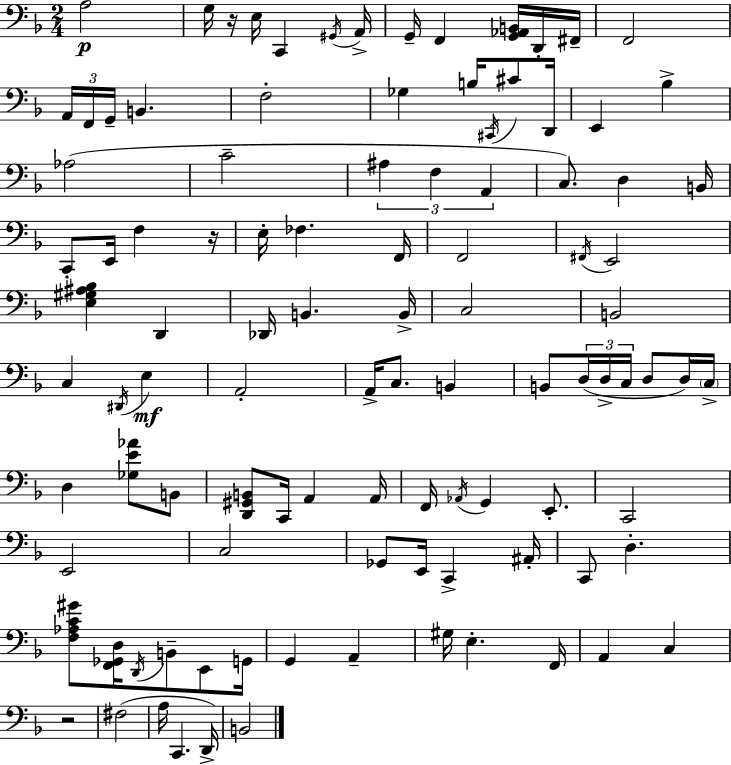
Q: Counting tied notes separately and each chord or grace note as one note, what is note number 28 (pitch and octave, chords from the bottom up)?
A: F3